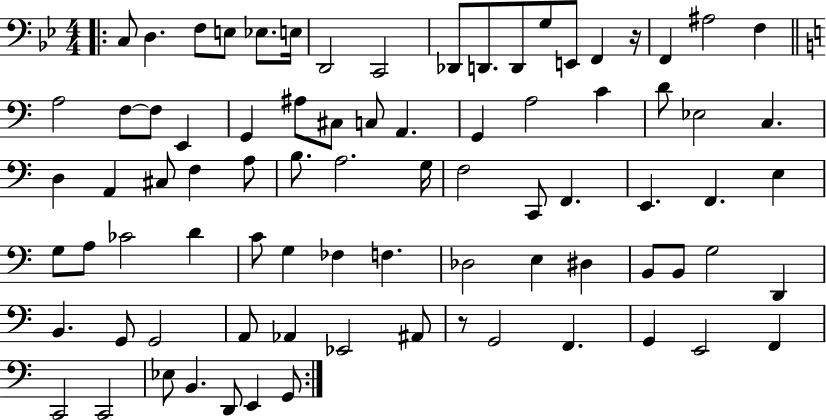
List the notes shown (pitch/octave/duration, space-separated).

C3/e D3/q. F3/e E3/e Eb3/e. E3/s D2/h C2/h Db2/e D2/e. D2/e G3/e E2/e F2/q R/s F2/q A#3/h F3/q A3/h F3/e F3/e E2/q G2/q A#3/e C#3/e C3/e A2/q. G2/q A3/h C4/q D4/e Eb3/h C3/q. D3/q A2/q C#3/e F3/q A3/e B3/e. A3/h. G3/s F3/h C2/e F2/q. E2/q. F2/q. E3/q G3/e A3/e Cb4/h D4/q C4/e G3/q Fb3/q F3/q. Db3/h E3/q D#3/q B2/e B2/e G3/h D2/q B2/q. G2/e G2/h A2/e Ab2/q Eb2/h A#2/e R/e G2/h F2/q. G2/q E2/h F2/q C2/h C2/h Eb3/e B2/q. D2/e E2/q G2/e